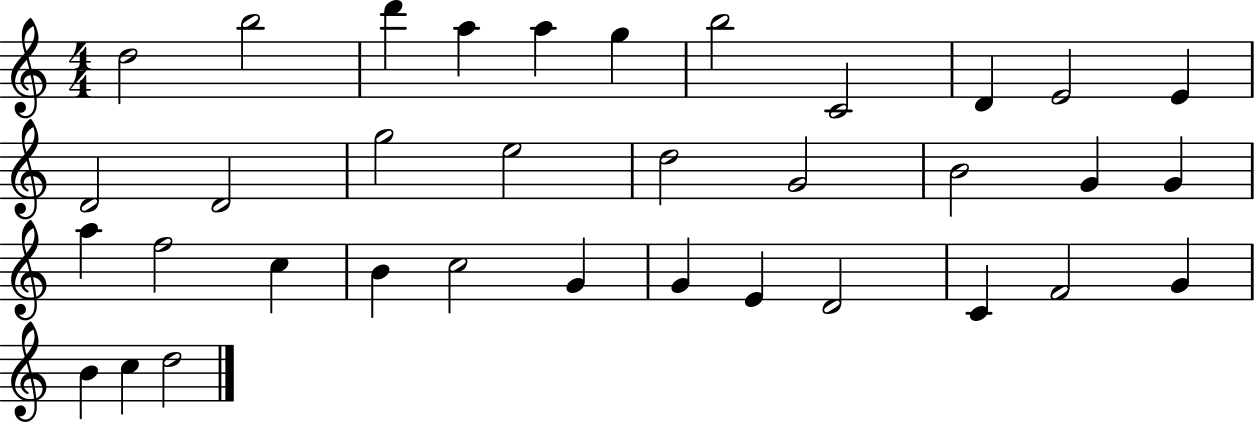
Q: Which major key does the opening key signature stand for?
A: C major